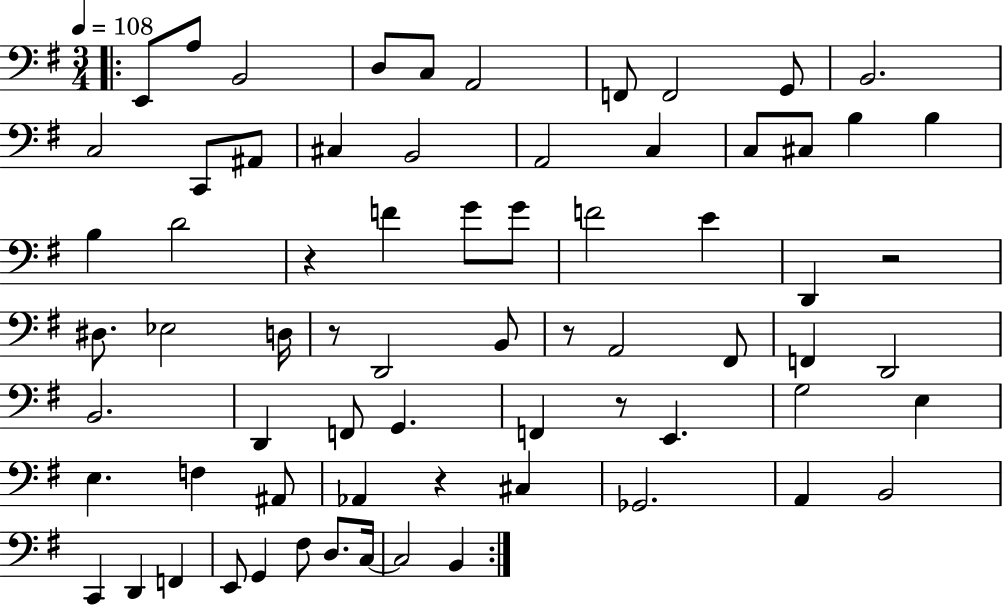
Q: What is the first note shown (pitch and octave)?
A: E2